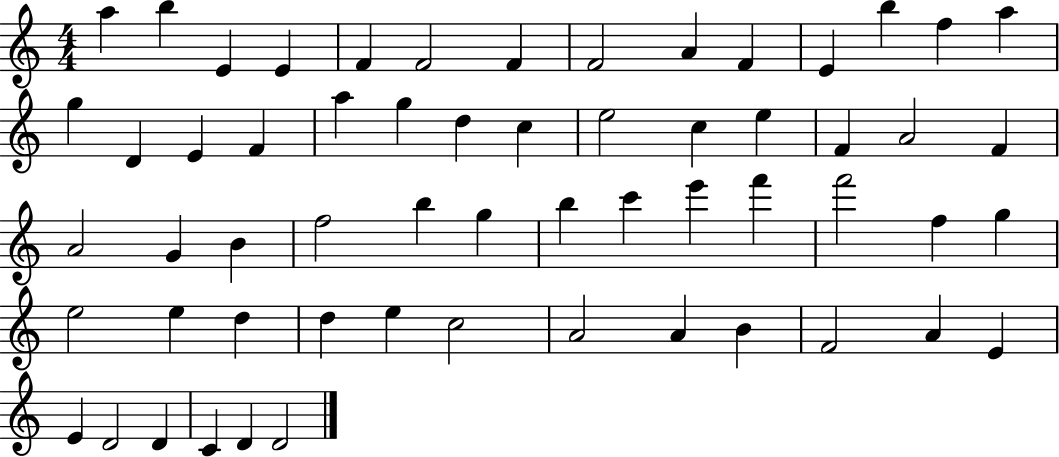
{
  \clef treble
  \numericTimeSignature
  \time 4/4
  \key c \major
  a''4 b''4 e'4 e'4 | f'4 f'2 f'4 | f'2 a'4 f'4 | e'4 b''4 f''4 a''4 | \break g''4 d'4 e'4 f'4 | a''4 g''4 d''4 c''4 | e''2 c''4 e''4 | f'4 a'2 f'4 | \break a'2 g'4 b'4 | f''2 b''4 g''4 | b''4 c'''4 e'''4 f'''4 | f'''2 f''4 g''4 | \break e''2 e''4 d''4 | d''4 e''4 c''2 | a'2 a'4 b'4 | f'2 a'4 e'4 | \break e'4 d'2 d'4 | c'4 d'4 d'2 | \bar "|."
}